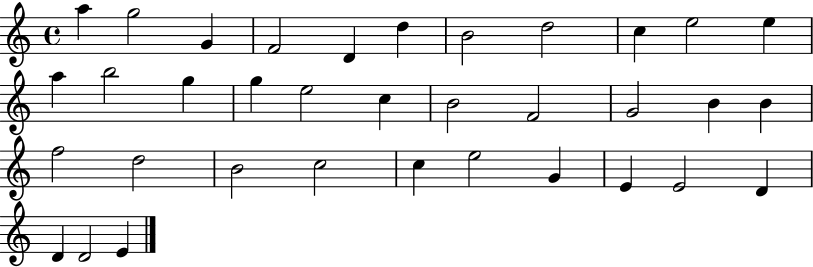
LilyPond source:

{
  \clef treble
  \time 4/4
  \defaultTimeSignature
  \key c \major
  a''4 g''2 g'4 | f'2 d'4 d''4 | b'2 d''2 | c''4 e''2 e''4 | \break a''4 b''2 g''4 | g''4 e''2 c''4 | b'2 f'2 | g'2 b'4 b'4 | \break f''2 d''2 | b'2 c''2 | c''4 e''2 g'4 | e'4 e'2 d'4 | \break d'4 d'2 e'4 | \bar "|."
}